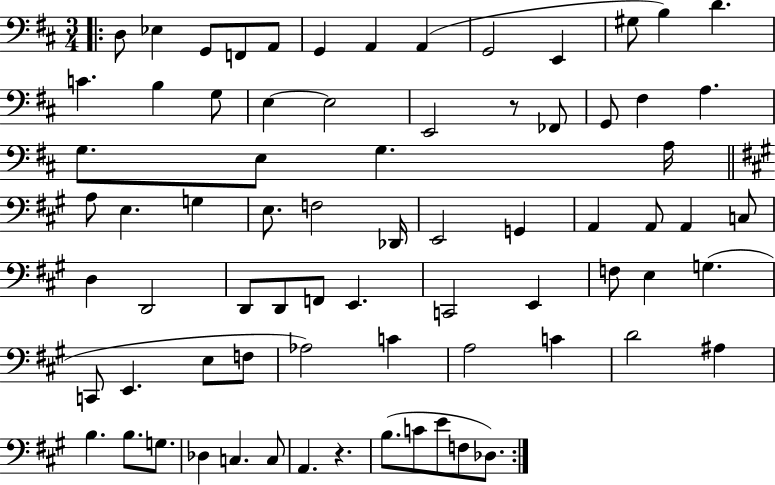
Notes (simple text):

D3/e Eb3/q G2/e F2/e A2/e G2/q A2/q A2/q G2/h E2/q G#3/e B3/q D4/q. C4/q. B3/q G3/e E3/q E3/h E2/h R/e Fb2/e G2/e F#3/q A3/q. G3/e. E3/e G3/q. A3/s A3/e E3/q. G3/q E3/e. F3/h Db2/s E2/h G2/q A2/q A2/e A2/q C3/e D3/q D2/h D2/e D2/e F2/e E2/q. C2/h E2/q F3/e E3/q G3/q. C2/e E2/q. E3/e F3/e Ab3/h C4/q A3/h C4/q D4/h A#3/q B3/q. B3/e. G3/e. Db3/q C3/q. C3/e A2/q. R/q. B3/e. C4/e E4/e F3/e Db3/e.